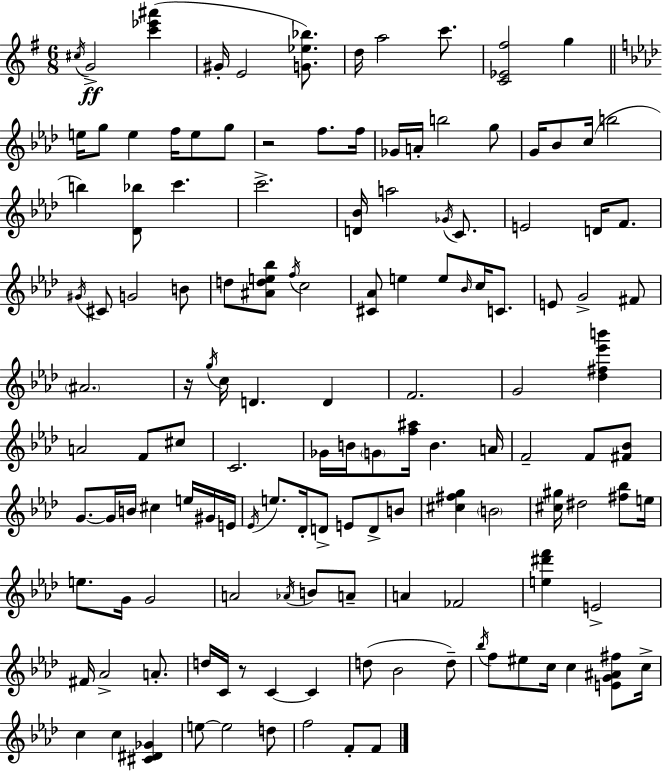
X:1
T:
M:6/8
L:1/8
K:Em
{/^c/2} !ff!!accent!G4 ([=c'_e'^a']2 | .^G/2 E4 [=G_e_b]3/2) | d/2 a4 c'3/2 | [C_Ef]4 g2 ||
K:Ab
=e/2 g =e2 f/2 =e g | z4 f3/2 f/2 | _G/2 .=A/2 =b4 =g | G/2 B (c/2 =b4 |
=b2) [D_b] c'3 | !accent!c'6 | [=DB]/2 =a4 {/_G/2} C3/2 | =E4 =D/2 F3/2 |
{/^G/2} ^C =G4 =B | =d [^A=d=eb] {/f/2} c4 | [^CA] =e2 =e {B/2} =c/2 =C3/2 | =E !accent!G4 ^F |
^A6 | z/2 {/g/2} c/2 =D3 =D2 | F6 | G4 [d^fe'=b']2 |
=A4 F ^c | C6 | _G/2 =B/2 =G [f^a]/2 =B3 =A/2 | !tenuto!F4 F [^FB] |
G3/2- G/2 =B/2 ^c2 =e/2 ^G/2 =E/2 | {/E/2} =e3/2 .D/2 !accent!=D =E !accent!=D =B | [^c^fg]2 =B4 | [^c^g]/2 ^d4 [^fb] =e/2 |
=e3/2 G/2 G4 | =A4 {/_A/2} =B !tenuto!=A | =A2 _F4 | [=e^d'f']2 !accent!=E4 |
^F/2 !accent!A4 .=A3/2 | =d/2 C/2 z C2- C2 | (=d B4 !tenuto!=d) | {/b/2} f ^e c/2 c2 [=EG^A^f] !accent!c/2 |
c2 c2 [^C^D_G]2 | =e- =e4 =d | f4 .F F |]